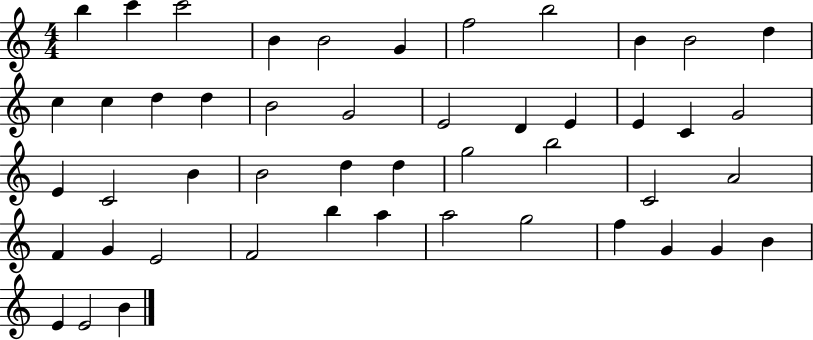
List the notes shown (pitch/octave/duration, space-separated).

B5/q C6/q C6/h B4/q B4/h G4/q F5/h B5/h B4/q B4/h D5/q C5/q C5/q D5/q D5/q B4/h G4/h E4/h D4/q E4/q E4/q C4/q G4/h E4/q C4/h B4/q B4/h D5/q D5/q G5/h B5/h C4/h A4/h F4/q G4/q E4/h F4/h B5/q A5/q A5/h G5/h F5/q G4/q G4/q B4/q E4/q E4/h B4/q